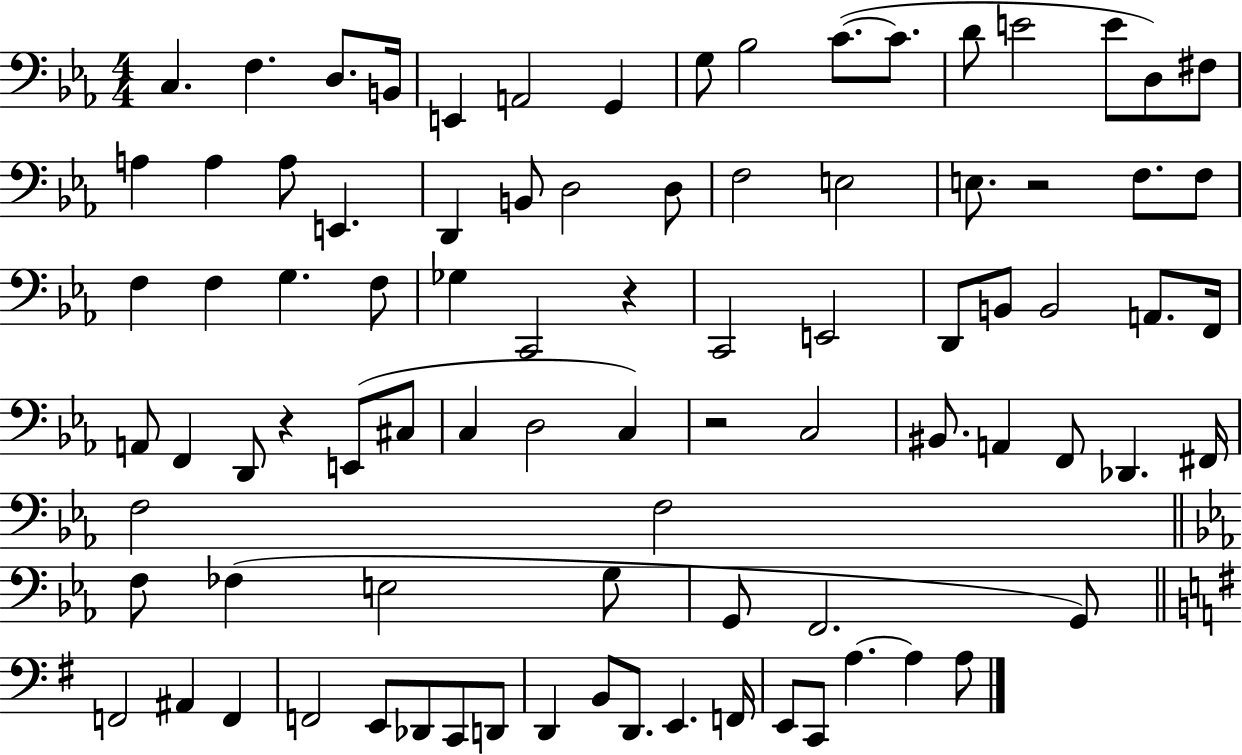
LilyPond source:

{
  \clef bass
  \numericTimeSignature
  \time 4/4
  \key ees \major
  c4. f4. d8. b,16 | e,4 a,2 g,4 | g8 bes2 c'8.~( c'8. | d'8 e'2 e'8 d8) fis8 | \break a4 a4 a8 e,4. | d,4 b,8 d2 d8 | f2 e2 | e8. r2 f8. f8 | \break f4 f4 g4. f8 | ges4 c,2 r4 | c,2 e,2 | d,8 b,8 b,2 a,8. f,16 | \break a,8 f,4 d,8 r4 e,8( cis8 | c4 d2 c4) | r2 c2 | bis,8. a,4 f,8 des,4. fis,16 | \break f2 f2 | \bar "||" \break \key ees \major f8 fes4( e2 g8 | g,8 f,2. g,8) | \bar "||" \break \key g \major f,2 ais,4 f,4 | f,2 e,8 des,8 c,8 d,8 | d,4 b,8 d,8. e,4. f,16 | e,8 c,8 a4.~ a4 a8 | \break \bar "|."
}